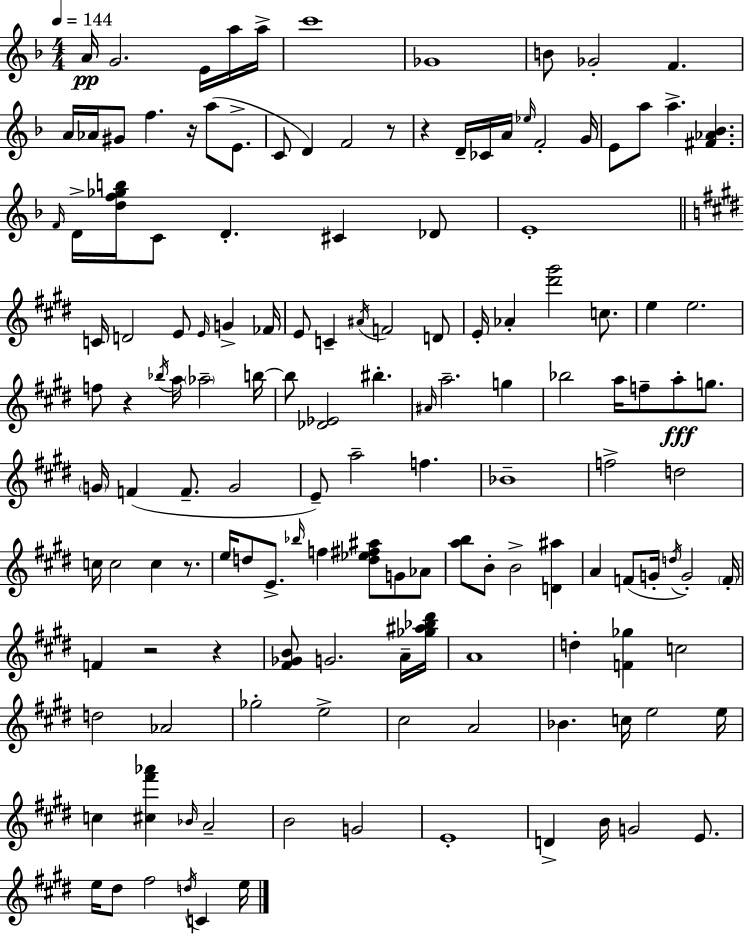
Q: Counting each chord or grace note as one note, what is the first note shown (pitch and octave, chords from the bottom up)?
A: A4